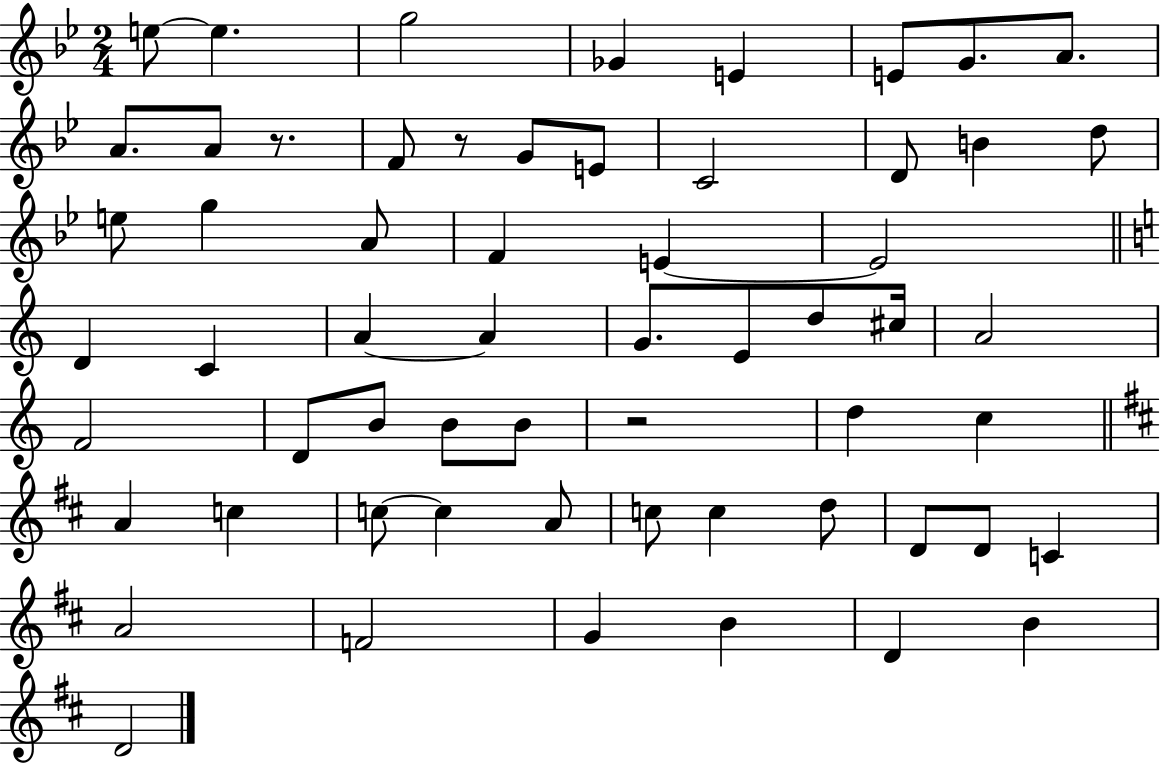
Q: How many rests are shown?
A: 3